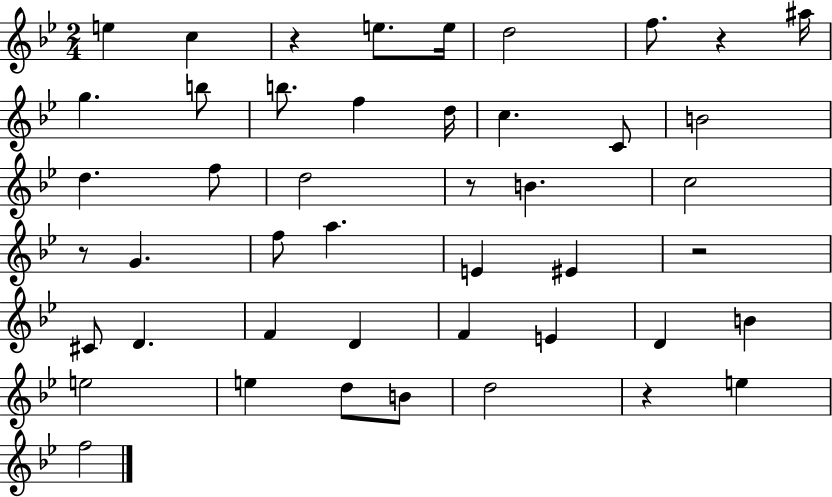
X:1
T:
M:2/4
L:1/8
K:Bb
=e2 c2 | z2 =e3/2 =e/2 | d4 | f3/2 z2 ^a/2 |
g3 =b | =b3/2 f2 d/2 | c3 C | =B4 |
d3 f | d4 | z =B3 | c4 |
z G3 | f a3 | =E2 ^E2 | z4 |
^C D3 | F2 D2 | F2 =E2 | D2 =B2 |
=e4 | =e2 d =B | d4 | z2 =e2 |
f4 |]